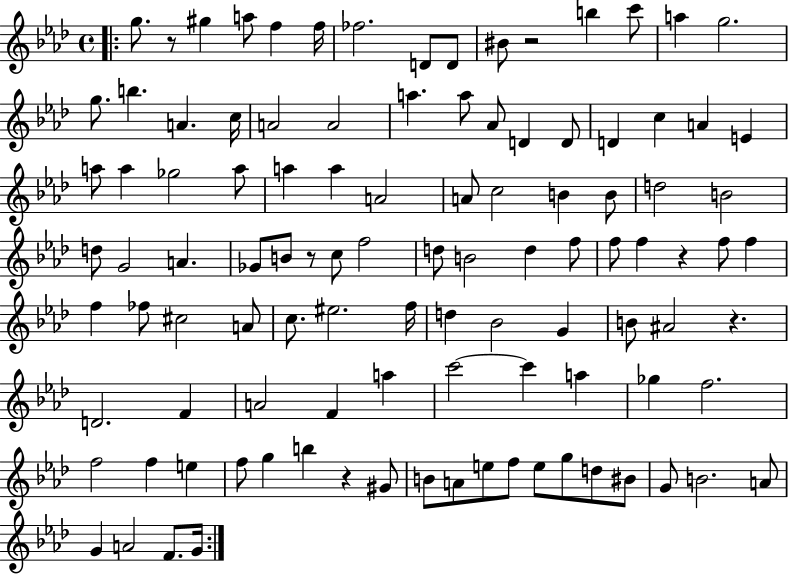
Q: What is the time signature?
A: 4/4